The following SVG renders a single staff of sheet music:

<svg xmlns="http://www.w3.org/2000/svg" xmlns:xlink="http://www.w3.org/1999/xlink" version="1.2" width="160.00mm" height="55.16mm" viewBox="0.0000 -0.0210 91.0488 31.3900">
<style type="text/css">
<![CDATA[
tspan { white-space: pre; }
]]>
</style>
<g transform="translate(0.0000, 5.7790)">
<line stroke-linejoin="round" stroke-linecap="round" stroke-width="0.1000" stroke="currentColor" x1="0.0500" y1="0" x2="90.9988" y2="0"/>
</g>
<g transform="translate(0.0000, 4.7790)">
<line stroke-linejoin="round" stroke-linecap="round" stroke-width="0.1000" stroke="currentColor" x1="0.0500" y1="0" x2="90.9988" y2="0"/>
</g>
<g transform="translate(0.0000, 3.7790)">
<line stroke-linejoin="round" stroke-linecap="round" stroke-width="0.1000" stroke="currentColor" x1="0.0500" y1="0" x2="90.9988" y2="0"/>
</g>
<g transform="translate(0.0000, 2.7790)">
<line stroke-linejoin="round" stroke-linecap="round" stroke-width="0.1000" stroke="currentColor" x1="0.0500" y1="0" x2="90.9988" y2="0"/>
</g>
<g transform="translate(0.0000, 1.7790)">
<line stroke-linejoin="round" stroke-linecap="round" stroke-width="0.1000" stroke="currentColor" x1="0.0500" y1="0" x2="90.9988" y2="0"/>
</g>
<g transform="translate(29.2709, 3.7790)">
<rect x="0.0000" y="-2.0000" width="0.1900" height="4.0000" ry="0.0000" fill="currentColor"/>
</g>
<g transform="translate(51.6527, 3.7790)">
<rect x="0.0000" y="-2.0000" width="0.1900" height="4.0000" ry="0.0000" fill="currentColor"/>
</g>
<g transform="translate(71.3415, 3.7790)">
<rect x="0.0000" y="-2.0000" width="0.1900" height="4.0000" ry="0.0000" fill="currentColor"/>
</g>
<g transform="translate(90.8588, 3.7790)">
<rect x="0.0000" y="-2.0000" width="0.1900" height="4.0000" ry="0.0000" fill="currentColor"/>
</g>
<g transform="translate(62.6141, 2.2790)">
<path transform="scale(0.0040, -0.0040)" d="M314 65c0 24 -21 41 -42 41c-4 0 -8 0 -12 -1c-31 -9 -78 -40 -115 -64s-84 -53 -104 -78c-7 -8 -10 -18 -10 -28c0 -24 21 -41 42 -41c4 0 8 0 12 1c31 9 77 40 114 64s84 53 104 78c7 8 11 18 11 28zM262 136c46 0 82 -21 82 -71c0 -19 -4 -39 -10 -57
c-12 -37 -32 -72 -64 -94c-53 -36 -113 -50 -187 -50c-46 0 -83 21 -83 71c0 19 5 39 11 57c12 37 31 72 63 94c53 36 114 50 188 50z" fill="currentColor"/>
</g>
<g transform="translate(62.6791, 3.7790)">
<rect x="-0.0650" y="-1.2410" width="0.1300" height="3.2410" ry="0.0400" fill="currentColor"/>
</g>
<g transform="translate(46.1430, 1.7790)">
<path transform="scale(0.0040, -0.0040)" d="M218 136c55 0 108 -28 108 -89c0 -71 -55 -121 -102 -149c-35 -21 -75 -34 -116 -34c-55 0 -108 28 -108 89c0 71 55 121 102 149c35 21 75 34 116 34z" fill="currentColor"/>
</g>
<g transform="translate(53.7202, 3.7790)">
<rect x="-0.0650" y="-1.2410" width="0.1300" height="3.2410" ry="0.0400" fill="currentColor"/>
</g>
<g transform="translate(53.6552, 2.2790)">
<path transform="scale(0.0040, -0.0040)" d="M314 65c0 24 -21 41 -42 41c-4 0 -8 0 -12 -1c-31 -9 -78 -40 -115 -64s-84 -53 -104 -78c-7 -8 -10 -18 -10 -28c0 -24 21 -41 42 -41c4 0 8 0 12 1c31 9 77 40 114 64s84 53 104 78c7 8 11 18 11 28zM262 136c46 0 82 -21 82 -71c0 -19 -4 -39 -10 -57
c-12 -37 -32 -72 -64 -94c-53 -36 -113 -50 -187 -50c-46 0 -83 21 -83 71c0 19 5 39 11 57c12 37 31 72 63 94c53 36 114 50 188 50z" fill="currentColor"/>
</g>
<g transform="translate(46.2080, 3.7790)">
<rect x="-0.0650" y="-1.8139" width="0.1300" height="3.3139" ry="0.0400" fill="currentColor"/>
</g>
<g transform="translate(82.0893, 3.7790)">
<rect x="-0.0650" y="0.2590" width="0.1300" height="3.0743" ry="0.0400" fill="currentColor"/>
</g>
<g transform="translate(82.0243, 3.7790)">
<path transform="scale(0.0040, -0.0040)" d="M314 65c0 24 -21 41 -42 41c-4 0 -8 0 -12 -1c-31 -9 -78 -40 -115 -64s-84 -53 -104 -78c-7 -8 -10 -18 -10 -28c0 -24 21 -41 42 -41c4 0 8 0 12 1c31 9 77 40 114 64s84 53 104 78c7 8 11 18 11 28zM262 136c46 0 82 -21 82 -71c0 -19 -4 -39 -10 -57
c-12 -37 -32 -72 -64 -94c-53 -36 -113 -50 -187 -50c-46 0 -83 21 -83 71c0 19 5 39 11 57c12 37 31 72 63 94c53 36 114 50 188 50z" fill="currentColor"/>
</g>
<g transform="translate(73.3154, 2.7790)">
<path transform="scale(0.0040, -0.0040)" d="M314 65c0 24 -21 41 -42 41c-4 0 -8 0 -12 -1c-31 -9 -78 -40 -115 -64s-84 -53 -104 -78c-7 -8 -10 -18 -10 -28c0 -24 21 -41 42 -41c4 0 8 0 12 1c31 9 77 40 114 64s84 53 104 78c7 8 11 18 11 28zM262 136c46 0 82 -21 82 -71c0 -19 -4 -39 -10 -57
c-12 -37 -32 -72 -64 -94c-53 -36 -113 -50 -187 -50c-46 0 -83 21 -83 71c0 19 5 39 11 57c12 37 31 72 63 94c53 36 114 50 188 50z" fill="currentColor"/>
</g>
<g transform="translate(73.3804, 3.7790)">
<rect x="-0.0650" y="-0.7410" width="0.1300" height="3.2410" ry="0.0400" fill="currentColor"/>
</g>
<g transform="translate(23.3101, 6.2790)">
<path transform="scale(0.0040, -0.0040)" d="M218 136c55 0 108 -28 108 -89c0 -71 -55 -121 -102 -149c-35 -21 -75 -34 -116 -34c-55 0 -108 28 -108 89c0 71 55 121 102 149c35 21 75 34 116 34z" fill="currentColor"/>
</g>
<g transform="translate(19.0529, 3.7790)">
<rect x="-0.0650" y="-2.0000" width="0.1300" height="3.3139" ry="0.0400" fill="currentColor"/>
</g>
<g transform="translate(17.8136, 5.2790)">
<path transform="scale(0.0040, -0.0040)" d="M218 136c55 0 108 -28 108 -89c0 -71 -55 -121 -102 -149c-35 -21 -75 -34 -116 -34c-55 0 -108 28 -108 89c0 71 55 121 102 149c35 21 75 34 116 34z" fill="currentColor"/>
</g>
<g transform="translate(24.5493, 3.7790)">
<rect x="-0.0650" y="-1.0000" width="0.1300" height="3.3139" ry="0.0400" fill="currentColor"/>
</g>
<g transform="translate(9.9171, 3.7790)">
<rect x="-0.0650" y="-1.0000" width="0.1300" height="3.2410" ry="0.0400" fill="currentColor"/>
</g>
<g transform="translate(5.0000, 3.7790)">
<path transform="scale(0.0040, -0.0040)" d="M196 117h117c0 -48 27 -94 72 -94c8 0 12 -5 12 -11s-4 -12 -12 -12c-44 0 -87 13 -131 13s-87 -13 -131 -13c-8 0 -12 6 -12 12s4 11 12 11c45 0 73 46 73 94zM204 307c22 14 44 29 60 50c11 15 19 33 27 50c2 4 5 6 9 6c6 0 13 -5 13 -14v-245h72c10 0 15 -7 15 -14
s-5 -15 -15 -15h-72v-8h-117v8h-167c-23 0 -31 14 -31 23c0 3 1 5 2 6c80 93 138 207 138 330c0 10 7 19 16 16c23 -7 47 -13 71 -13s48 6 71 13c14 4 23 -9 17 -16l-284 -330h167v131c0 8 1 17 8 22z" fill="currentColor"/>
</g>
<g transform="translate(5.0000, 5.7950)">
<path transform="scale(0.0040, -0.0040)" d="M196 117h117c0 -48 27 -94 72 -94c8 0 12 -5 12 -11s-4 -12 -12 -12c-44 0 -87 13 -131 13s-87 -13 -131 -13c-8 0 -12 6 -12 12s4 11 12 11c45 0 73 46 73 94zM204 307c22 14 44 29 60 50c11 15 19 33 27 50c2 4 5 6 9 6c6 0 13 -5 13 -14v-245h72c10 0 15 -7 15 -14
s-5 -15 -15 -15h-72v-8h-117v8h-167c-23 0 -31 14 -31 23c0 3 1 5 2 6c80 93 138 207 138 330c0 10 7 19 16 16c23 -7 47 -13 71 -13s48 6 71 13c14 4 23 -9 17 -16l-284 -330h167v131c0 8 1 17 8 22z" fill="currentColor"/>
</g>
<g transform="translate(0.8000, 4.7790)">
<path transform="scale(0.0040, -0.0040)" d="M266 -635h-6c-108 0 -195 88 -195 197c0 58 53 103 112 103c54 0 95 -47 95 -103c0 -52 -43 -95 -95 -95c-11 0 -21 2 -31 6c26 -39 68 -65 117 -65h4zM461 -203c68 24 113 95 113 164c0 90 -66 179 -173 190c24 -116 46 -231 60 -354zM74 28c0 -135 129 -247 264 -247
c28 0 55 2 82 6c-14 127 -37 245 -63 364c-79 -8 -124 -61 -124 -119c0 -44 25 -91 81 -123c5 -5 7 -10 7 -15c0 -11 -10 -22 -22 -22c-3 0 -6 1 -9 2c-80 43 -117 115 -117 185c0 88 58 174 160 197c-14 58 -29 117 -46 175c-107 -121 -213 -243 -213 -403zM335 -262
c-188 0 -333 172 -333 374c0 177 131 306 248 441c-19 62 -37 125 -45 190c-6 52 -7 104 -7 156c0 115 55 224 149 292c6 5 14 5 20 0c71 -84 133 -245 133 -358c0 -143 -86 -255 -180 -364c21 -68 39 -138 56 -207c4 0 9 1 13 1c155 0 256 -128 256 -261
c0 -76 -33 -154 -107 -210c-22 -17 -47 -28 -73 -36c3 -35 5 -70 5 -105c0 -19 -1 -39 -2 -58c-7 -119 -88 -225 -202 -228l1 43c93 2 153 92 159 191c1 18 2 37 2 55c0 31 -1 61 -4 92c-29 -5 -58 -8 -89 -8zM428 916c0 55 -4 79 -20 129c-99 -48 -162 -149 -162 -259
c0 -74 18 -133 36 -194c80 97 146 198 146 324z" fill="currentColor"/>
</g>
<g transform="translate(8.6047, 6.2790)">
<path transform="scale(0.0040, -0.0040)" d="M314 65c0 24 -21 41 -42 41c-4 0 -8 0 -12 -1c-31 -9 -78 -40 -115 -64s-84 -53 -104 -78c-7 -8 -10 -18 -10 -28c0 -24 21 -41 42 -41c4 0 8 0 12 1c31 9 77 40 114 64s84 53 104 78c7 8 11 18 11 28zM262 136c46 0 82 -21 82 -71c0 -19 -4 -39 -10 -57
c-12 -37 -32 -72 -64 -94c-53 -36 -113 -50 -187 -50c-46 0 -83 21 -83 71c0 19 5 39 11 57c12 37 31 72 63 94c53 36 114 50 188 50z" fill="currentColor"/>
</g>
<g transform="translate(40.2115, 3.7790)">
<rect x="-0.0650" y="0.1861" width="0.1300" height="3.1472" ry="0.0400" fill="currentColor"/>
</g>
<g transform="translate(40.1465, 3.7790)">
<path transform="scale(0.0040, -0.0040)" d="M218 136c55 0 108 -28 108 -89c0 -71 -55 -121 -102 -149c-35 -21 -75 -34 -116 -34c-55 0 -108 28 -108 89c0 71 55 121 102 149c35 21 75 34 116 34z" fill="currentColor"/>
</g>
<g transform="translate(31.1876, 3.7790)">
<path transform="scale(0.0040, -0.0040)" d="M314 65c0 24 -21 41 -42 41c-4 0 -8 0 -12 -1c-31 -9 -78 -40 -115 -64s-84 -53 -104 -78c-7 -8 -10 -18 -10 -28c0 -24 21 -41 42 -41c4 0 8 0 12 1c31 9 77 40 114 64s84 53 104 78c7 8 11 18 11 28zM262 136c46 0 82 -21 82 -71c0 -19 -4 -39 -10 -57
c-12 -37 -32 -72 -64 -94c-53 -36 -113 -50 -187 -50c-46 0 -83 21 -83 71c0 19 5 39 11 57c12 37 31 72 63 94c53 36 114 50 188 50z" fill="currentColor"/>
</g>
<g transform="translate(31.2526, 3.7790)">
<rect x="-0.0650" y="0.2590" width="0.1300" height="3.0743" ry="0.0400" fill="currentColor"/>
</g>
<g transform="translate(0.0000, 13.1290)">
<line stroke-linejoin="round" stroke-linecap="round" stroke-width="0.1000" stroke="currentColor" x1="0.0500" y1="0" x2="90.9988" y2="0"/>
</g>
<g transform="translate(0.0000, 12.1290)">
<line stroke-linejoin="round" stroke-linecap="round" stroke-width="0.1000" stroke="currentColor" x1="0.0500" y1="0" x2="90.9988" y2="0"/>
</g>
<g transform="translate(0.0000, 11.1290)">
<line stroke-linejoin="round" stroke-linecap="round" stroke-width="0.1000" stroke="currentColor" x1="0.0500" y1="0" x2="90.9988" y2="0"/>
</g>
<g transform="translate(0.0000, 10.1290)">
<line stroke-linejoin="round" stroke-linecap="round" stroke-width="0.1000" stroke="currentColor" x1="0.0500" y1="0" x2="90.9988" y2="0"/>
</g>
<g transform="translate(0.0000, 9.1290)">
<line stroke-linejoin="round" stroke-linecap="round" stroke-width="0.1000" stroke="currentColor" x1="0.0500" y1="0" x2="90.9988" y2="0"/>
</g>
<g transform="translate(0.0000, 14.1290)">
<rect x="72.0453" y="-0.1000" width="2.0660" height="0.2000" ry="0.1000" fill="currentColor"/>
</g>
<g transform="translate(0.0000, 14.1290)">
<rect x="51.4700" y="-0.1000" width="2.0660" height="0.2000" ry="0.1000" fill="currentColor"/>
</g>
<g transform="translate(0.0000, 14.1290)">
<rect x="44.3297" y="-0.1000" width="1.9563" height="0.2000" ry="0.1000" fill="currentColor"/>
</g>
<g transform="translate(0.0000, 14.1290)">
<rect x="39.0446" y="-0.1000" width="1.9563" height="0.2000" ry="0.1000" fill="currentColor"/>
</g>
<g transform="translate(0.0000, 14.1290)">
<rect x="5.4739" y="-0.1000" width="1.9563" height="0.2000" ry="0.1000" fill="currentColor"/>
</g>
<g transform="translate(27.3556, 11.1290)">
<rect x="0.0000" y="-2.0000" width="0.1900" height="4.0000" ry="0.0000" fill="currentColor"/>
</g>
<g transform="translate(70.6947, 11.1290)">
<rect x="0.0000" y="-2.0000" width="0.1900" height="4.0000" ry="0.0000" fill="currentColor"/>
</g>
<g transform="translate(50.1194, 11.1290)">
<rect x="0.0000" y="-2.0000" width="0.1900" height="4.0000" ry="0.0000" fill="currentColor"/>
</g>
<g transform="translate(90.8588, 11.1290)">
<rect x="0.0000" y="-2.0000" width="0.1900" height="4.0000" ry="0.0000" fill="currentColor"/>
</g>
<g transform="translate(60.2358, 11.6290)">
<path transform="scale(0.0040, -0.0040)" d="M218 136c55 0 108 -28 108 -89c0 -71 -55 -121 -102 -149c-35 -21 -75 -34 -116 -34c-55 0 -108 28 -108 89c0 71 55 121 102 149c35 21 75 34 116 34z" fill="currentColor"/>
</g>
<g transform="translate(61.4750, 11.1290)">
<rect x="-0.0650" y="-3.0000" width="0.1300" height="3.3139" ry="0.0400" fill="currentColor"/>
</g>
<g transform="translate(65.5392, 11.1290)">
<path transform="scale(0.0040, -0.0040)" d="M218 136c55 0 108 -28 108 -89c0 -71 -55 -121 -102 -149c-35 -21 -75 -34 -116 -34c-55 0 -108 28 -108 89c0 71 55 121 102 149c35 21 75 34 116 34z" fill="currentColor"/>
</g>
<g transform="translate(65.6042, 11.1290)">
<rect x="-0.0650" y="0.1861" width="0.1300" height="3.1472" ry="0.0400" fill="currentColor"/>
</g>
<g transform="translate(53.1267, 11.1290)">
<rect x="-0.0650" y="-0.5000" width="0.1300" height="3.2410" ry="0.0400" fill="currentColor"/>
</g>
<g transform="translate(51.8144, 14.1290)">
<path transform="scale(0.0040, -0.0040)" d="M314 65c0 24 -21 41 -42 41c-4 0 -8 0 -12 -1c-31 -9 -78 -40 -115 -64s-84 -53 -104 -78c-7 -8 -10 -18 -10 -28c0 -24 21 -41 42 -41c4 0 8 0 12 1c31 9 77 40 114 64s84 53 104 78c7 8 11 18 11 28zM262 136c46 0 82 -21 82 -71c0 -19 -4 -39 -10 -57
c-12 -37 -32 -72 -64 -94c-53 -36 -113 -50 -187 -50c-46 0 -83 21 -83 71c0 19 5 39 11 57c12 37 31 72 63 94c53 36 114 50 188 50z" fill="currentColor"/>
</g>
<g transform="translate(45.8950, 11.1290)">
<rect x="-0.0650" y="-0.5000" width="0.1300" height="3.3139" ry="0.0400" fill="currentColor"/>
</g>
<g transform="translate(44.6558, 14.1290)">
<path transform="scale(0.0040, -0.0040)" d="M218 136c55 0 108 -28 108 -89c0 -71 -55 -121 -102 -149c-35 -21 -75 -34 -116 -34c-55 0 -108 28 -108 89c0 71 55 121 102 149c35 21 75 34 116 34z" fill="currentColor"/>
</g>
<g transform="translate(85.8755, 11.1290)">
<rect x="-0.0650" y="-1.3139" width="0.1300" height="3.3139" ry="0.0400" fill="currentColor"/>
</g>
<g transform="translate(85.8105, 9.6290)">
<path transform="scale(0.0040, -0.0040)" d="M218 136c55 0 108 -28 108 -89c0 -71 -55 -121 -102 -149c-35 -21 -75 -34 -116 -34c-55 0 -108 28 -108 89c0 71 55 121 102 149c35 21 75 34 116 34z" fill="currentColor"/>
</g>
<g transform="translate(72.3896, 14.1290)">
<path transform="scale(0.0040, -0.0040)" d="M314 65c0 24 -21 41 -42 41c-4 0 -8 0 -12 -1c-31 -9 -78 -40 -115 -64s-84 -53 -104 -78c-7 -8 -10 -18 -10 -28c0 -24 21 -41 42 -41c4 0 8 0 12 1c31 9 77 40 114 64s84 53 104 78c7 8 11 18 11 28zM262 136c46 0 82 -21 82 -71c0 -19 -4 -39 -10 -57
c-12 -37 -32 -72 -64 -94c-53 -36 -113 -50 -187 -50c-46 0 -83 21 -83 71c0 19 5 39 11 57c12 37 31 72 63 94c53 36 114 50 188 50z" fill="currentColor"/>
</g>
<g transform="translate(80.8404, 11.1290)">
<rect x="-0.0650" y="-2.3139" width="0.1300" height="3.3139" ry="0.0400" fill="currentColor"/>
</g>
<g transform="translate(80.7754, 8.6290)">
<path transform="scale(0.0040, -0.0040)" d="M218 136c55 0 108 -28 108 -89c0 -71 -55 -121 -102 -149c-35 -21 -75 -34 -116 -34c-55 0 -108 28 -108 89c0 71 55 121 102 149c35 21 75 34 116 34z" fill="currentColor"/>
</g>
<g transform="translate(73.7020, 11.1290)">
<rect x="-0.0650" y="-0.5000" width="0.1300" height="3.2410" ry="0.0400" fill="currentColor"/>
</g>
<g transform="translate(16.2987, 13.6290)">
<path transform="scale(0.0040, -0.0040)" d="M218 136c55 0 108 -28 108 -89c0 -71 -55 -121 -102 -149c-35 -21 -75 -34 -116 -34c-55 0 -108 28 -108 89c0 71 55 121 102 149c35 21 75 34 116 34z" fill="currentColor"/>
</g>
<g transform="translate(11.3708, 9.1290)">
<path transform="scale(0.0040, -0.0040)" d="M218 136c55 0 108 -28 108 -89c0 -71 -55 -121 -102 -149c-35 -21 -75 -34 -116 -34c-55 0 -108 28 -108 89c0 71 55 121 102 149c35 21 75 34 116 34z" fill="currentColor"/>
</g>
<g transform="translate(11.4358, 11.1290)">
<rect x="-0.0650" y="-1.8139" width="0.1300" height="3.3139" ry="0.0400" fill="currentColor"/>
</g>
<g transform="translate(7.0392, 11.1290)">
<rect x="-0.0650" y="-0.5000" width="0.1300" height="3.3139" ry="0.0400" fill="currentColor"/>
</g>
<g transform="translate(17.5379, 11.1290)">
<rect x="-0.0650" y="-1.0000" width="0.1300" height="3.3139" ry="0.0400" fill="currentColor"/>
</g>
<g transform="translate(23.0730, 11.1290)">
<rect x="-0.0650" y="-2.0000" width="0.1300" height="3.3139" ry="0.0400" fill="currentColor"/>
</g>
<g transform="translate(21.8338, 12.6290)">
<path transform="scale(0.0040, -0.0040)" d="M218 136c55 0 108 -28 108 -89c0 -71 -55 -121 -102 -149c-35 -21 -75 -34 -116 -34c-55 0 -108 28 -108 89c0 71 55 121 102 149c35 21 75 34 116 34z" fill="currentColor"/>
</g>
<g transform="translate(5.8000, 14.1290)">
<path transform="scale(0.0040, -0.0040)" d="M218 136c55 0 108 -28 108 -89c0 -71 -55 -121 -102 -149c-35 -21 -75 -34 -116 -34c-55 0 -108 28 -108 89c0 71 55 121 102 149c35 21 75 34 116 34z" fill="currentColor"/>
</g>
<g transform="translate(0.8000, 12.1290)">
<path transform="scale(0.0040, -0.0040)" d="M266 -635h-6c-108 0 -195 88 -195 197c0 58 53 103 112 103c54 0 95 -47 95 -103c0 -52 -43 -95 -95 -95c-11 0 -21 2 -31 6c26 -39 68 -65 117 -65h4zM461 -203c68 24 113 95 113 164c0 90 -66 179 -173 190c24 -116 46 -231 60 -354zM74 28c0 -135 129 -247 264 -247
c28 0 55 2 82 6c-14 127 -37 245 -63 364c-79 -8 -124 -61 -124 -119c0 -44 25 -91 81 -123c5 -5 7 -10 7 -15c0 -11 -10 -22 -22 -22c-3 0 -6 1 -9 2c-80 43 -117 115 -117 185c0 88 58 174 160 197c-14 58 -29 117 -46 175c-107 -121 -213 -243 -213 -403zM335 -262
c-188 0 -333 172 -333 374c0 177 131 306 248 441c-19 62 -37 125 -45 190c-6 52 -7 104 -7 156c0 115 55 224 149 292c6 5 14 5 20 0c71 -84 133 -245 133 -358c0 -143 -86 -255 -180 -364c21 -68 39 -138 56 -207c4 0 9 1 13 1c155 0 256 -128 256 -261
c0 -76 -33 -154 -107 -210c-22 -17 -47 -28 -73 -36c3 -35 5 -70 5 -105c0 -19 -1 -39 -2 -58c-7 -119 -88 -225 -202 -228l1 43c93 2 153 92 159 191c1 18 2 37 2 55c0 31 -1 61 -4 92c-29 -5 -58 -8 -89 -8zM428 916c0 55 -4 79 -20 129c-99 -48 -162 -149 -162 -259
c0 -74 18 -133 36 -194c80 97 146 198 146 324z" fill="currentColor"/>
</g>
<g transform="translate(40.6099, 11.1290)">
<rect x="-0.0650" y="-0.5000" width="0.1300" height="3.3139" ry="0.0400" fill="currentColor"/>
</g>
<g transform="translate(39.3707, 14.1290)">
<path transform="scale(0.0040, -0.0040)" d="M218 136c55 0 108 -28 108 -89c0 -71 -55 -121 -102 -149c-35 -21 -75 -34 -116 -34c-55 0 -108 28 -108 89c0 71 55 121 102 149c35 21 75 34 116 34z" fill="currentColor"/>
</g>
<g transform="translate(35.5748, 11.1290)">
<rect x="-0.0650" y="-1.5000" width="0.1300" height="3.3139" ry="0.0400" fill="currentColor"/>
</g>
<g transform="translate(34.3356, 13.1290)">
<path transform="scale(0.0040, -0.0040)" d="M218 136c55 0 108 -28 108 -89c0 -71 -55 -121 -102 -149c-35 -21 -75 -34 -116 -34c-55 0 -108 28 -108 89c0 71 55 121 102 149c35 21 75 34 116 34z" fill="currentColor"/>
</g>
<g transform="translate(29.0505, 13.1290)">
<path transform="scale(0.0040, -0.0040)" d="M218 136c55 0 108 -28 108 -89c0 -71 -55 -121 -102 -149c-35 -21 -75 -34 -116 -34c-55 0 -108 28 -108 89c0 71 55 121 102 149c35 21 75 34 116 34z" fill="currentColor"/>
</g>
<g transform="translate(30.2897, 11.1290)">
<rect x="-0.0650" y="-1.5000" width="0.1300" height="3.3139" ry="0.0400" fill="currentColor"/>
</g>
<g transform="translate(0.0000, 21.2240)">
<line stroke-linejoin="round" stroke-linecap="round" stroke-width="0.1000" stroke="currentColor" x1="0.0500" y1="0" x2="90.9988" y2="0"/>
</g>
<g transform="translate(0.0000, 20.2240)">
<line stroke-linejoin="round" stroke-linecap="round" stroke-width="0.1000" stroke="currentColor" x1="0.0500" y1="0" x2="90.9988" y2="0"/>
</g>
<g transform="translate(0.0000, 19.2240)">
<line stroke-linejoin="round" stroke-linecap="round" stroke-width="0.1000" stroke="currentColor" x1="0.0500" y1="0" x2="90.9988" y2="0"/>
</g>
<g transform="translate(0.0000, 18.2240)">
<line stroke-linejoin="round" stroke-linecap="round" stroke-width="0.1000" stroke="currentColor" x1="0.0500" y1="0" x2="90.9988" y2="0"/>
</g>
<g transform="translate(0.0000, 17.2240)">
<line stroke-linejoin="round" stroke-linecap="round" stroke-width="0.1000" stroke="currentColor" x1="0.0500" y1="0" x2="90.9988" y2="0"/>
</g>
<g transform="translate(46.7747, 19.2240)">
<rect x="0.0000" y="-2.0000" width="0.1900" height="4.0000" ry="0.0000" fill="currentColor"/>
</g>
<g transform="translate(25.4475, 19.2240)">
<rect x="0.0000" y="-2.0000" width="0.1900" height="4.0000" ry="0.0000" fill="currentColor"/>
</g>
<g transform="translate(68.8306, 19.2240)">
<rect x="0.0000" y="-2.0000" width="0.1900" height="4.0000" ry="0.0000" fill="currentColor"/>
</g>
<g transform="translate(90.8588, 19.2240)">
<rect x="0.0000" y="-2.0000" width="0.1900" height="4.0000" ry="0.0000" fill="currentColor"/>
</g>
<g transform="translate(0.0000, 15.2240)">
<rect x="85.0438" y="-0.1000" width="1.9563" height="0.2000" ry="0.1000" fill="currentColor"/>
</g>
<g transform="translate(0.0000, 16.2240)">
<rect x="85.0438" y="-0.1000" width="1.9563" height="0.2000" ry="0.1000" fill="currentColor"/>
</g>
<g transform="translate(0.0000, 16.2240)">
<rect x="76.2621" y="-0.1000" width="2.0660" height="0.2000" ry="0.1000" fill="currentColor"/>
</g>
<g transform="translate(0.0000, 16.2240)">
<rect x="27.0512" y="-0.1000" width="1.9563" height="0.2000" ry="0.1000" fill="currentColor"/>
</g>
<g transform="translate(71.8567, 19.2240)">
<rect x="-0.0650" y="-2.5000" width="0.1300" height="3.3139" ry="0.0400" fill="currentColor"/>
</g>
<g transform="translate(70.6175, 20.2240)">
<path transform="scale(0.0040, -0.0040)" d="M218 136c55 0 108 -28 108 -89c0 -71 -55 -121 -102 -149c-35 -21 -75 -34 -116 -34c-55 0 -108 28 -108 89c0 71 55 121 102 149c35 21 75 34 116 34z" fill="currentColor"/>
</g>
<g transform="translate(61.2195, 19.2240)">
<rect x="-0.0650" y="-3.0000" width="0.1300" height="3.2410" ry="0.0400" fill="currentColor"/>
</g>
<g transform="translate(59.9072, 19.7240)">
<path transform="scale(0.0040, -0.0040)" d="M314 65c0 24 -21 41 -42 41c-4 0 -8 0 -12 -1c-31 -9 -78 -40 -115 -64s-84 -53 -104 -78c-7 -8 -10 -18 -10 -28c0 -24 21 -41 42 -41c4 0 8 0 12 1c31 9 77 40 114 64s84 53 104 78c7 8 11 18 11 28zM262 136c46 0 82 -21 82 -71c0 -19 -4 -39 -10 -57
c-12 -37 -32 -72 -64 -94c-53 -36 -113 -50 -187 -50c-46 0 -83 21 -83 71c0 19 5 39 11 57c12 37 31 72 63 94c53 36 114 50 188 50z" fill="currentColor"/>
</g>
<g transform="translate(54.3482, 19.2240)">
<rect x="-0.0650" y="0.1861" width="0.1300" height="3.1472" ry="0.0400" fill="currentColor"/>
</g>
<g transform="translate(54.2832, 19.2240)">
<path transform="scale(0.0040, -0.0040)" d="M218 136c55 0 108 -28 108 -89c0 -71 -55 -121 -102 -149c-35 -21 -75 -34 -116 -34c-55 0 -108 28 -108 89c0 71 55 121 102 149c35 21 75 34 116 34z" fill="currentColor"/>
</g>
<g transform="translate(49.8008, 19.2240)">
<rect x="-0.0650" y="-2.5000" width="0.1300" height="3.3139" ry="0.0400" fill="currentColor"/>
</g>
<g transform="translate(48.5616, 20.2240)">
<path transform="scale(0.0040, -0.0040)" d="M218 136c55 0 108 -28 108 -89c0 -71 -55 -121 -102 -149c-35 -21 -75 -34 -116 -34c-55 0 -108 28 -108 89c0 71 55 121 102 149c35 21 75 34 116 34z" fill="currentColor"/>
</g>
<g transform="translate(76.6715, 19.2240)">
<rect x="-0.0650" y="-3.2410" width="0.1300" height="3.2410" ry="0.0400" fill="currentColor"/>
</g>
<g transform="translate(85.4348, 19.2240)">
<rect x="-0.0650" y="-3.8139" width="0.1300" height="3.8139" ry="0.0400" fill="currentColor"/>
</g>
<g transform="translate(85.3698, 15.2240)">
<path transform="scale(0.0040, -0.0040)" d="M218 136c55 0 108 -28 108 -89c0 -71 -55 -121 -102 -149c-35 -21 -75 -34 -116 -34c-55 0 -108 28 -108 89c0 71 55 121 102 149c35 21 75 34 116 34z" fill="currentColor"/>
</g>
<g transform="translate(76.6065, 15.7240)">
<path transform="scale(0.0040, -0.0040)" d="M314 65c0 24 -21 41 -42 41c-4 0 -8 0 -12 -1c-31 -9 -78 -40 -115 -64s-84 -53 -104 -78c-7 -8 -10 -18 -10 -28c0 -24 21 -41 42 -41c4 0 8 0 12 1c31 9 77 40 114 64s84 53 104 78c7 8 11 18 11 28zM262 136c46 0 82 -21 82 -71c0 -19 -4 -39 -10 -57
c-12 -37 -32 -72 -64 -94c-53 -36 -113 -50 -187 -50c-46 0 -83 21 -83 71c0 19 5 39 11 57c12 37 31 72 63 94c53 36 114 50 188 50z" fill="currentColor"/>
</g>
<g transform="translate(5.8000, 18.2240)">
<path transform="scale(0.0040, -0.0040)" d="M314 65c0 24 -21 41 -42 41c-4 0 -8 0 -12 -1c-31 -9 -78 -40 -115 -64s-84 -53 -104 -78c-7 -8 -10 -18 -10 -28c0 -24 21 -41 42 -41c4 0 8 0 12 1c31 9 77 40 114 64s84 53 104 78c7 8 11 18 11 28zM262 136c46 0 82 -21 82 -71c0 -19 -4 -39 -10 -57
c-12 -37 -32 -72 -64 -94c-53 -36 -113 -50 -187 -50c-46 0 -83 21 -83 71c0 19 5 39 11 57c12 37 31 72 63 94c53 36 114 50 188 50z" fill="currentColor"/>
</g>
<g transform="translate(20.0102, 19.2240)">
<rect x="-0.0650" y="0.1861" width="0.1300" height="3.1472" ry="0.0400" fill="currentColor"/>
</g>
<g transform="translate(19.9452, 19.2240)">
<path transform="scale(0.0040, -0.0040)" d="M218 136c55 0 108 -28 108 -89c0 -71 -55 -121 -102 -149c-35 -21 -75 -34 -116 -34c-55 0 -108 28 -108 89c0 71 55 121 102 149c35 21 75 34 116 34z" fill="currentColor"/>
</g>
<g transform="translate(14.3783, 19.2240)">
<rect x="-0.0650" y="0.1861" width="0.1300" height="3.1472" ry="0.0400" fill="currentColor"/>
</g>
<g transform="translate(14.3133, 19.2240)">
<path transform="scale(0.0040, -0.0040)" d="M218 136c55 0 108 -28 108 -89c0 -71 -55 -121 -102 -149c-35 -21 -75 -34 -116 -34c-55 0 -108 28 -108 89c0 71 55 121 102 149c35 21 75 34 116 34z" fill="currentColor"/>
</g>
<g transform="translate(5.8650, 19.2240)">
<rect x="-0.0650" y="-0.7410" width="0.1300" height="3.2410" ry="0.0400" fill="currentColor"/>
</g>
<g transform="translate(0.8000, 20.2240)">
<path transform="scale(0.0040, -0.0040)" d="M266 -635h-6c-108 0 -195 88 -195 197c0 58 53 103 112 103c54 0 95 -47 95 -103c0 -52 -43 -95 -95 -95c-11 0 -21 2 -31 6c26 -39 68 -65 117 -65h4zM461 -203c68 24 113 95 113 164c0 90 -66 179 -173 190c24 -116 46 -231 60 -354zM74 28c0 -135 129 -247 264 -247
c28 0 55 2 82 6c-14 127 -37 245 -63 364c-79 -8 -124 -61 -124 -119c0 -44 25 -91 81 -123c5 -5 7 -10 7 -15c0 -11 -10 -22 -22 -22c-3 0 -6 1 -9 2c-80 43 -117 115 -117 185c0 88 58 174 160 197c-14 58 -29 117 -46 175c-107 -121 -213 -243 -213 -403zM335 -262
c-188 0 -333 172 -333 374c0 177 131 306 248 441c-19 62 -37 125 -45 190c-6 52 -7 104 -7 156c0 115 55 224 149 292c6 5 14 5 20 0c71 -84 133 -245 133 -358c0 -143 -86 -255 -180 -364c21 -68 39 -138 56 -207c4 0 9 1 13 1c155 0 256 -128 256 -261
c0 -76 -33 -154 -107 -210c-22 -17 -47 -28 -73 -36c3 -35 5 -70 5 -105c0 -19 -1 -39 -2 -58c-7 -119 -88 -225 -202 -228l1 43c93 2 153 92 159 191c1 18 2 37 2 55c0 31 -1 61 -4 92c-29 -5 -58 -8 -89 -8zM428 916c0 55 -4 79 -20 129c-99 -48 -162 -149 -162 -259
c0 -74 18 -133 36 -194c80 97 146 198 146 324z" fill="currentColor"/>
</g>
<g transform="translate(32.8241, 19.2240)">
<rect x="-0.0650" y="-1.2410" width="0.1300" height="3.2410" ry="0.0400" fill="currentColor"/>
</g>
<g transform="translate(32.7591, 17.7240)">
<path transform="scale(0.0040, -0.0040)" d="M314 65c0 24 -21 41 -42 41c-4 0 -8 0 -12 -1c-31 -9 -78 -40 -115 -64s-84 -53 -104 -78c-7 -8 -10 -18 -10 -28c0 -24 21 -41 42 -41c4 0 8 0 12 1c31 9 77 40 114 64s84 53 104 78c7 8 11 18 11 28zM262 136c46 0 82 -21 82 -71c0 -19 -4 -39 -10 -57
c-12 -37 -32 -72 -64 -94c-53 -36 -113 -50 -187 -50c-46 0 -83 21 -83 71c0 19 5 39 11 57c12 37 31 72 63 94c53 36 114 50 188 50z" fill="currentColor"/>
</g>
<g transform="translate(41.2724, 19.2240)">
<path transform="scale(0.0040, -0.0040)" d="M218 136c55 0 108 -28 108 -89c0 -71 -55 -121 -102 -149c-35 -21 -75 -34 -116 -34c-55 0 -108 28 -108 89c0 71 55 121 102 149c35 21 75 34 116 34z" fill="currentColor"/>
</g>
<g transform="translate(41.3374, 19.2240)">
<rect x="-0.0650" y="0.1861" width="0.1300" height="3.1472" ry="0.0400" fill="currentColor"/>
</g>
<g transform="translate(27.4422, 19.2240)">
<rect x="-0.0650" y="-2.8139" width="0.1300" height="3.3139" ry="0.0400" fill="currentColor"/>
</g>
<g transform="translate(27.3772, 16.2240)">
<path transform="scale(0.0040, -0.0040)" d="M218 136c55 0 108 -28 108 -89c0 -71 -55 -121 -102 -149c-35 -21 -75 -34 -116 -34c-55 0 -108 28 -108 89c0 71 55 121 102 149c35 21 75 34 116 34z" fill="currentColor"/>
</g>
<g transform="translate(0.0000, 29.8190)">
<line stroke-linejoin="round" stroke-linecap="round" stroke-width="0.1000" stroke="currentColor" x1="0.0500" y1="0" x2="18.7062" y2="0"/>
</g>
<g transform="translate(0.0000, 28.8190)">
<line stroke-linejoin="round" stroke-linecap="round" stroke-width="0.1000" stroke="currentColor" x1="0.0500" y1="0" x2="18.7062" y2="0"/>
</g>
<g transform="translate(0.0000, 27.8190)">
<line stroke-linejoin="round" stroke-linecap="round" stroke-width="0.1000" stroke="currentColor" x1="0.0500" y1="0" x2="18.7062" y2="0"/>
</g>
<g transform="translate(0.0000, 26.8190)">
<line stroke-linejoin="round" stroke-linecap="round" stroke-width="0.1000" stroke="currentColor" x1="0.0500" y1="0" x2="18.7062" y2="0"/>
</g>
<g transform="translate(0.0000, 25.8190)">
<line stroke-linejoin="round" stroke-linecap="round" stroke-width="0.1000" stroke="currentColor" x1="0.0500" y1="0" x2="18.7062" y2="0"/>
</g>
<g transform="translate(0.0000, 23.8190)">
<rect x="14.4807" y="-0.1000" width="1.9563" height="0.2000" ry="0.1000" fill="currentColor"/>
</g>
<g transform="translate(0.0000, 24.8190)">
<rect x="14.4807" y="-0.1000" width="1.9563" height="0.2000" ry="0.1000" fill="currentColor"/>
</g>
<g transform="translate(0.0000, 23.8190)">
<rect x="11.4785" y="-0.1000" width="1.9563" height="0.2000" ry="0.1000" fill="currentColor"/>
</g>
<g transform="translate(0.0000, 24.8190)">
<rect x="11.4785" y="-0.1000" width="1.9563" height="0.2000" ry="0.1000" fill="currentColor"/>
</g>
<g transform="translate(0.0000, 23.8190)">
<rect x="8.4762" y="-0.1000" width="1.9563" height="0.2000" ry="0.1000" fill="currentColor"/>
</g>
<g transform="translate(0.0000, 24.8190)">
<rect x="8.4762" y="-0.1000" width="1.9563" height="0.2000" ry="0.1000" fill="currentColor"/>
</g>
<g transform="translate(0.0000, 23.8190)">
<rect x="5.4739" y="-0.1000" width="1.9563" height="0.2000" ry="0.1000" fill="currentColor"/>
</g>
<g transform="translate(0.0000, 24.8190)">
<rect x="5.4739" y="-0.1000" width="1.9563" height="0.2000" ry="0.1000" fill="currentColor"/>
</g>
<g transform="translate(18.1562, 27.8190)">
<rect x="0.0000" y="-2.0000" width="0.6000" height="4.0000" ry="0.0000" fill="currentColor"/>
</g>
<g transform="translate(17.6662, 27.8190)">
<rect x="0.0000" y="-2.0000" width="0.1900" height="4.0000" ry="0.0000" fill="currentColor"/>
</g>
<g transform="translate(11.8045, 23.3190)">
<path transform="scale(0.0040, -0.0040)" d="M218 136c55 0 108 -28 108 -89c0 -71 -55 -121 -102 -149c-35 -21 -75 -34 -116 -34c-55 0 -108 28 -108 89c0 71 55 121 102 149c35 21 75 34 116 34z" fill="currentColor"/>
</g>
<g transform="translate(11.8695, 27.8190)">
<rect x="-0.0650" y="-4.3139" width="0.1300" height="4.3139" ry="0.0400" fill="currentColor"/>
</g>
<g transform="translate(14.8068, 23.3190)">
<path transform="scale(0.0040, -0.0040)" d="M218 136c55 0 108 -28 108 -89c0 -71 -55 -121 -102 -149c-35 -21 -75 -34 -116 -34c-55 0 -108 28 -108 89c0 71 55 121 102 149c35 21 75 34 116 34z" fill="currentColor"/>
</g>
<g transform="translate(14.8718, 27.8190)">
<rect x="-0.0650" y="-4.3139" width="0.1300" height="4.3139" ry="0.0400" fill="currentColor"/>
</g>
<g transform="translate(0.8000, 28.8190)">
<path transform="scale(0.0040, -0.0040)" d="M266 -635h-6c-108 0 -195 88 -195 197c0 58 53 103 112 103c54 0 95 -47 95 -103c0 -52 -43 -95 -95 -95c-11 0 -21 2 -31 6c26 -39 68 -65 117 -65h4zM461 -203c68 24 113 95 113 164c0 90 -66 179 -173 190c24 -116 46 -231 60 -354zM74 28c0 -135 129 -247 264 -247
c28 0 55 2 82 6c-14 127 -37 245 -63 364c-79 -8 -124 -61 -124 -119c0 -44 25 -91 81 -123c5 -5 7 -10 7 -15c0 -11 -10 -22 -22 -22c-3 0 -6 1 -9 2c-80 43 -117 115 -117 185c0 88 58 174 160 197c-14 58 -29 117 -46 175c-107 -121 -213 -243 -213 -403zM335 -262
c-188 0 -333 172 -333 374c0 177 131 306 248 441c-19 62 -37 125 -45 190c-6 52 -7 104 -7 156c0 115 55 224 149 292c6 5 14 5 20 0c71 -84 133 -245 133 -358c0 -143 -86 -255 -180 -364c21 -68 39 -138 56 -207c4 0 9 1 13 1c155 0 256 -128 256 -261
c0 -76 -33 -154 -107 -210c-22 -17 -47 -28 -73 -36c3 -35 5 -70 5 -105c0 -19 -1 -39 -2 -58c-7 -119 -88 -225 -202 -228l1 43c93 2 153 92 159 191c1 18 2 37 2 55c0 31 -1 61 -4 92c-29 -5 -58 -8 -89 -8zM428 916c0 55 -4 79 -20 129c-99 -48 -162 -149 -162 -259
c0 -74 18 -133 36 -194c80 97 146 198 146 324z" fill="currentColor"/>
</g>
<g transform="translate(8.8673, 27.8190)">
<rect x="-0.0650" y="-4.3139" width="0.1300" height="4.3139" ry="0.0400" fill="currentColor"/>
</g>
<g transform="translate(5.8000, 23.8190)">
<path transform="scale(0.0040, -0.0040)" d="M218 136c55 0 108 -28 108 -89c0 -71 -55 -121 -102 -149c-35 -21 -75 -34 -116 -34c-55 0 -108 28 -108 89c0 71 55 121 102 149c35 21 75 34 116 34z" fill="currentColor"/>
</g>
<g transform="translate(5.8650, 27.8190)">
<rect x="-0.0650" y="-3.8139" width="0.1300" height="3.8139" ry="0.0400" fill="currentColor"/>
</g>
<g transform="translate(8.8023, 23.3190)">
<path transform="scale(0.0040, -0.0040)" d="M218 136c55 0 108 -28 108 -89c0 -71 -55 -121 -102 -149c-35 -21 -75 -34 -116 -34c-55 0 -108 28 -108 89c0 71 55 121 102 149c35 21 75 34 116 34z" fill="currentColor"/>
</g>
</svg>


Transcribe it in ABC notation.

X:1
T:
M:4/4
L:1/8
K:C
D4 F2 D2 | B4 B2 f2 | e4 e4 | d4 B4 |
C2 f2 D2 F2 | E2 E2 C2 C2 | C4 A2 B2 | C4 g2 e2 |
d4 B2 B2 | a2 e4 B2 | G2 B2 A4 | G2 b4 c'2 |
c'2 d'2 d'2 d'2 |]